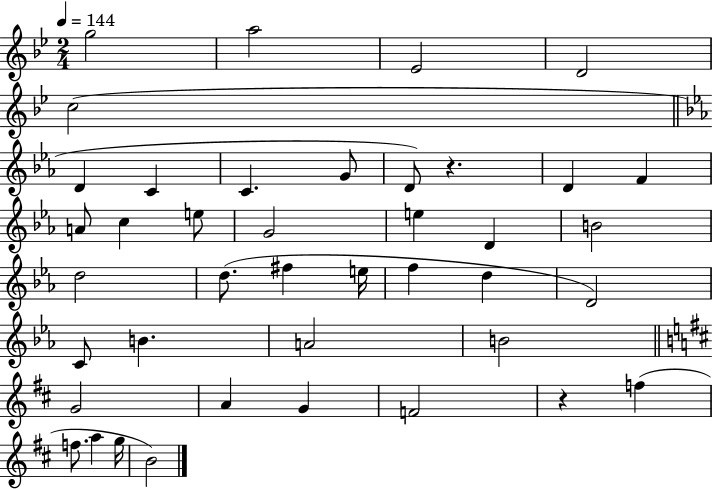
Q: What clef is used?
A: treble